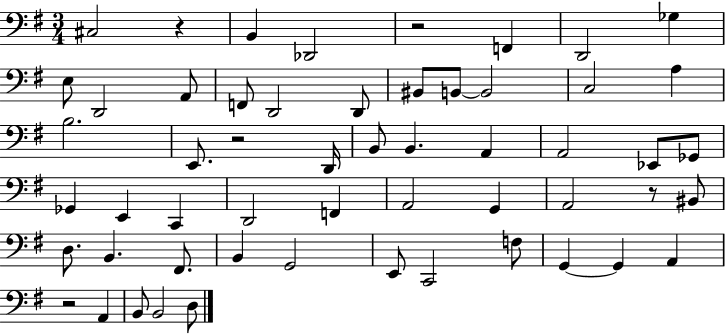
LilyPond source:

{
  \clef bass
  \numericTimeSignature
  \time 3/4
  \key g \major
  cis2 r4 | b,4 des,2 | r2 f,4 | d,2 ges4 | \break e8 d,2 a,8 | f,8 d,2 d,8 | bis,8 b,8~ b,2 | c2 a4 | \break b2. | e,8. r2 d,16 | b,8 b,4. a,4 | a,2 ees,8 ges,8 | \break ges,4 e,4 c,4 | d,2 f,4 | a,2 g,4 | a,2 r8 bis,8 | \break d8. b,4. fis,8. | b,4 g,2 | e,8 c,2 f8 | g,4~ g,4 a,4 | \break r2 a,4 | b,8 b,2 d8 | \bar "|."
}